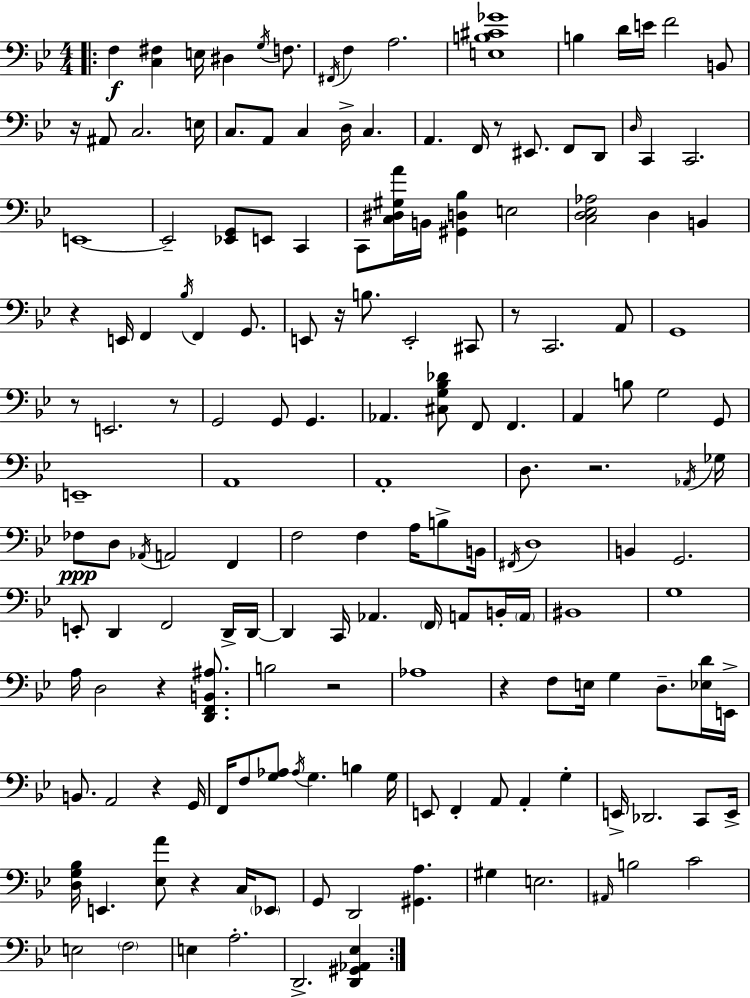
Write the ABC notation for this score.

X:1
T:
M:4/4
L:1/8
K:Bb clef=bass
|: !f!F,2 [C,^F,]2 =E,/2 ^D,2 {/G,/2} =F,3/2 | {/^F,,/2} =F,2 A,6 | [=E,=B,^C_G]8 | =B,2 D/2 =E/2 F4 =B,, |
z/2 ^A,, C,6 =E,/2 | C,3/2 A,, C,2 !accent!D,/2 C,3 | A,,3 F,,/2 z ^E,,3/2 F,, D,, | {D,/2} C,,2 C,,6 |
=E,,8- | !tenuto!=E,,4 [_E,,G,,] =E,, C,,2 | C,, [C,^D,^G,A]/2 =B,,/2 [^G,,=D,_B,]2 =E,4 | [C,D,E,_A,]4 D,2 =B,,2 |
z2 =E,,/2 F,,2 {/B,/2} F,,2 G,,3/2 | =E,, z/2 =B,3/2 .=E,,4 ^C,, | z C,,6 A,, | G,,8 |
z =E,,6 z | G,,4 G,, G,,3 | _A,,3 [^C,G,B,_D] F,, F,,3 | A,,2 =B, G,4 G,, |
!tenuto!=E,,8 | A,,8 | .A,,8 | D,3/2 z6 {/_A,,/2} _G,/2 |
!ppp!_F, D, {/_A,,/2} =A,,4 =F,,2 | F,4 F,2 A,/2 !accent!=B, =B,,/2 | {/^F,,/2} D,8 | =B,,2 G,,6 |
.=E,, D,,2 F,,4 !accent!D,,/2 D,,/2- | D,,2 C,,/2 _A,,3 F,,/2 =A,, .=B,,/2 =A,,/2 | ^B,,8 | G,8 |
A,/2 D,4 z2 [D,,F,,=B,,^A,]3/2 | =B,4 z4 | _A,8 | z2 F, =E,/2 G,2 !tenuto!D,3/2 [_E,D]/2 !accent!=E,,/2 |
=B,,3/2 A,,4 z2 G,,/2 | F,,/2 F, [G,_A,] {/_A,/2} G,3 =B,2 G,/2 | =E,, .F,,2 A,, .A,,2 .G,2 | !accent!=E,,/2 _D,,6 C,, !accent!=E,,/2 |
[D,G,B,]/2 =E,,3 [_E,A] z2 C,/2 _E,, | G,, D,,4 [^G,,A,]3 | ^G,2 =E,6 | {^A,,/2} =B,4 C4 |
=E,4 F,4 | =E,2 .A,6 | !accent!D,,6 [D,,^G,,_A,,E,]2 :|